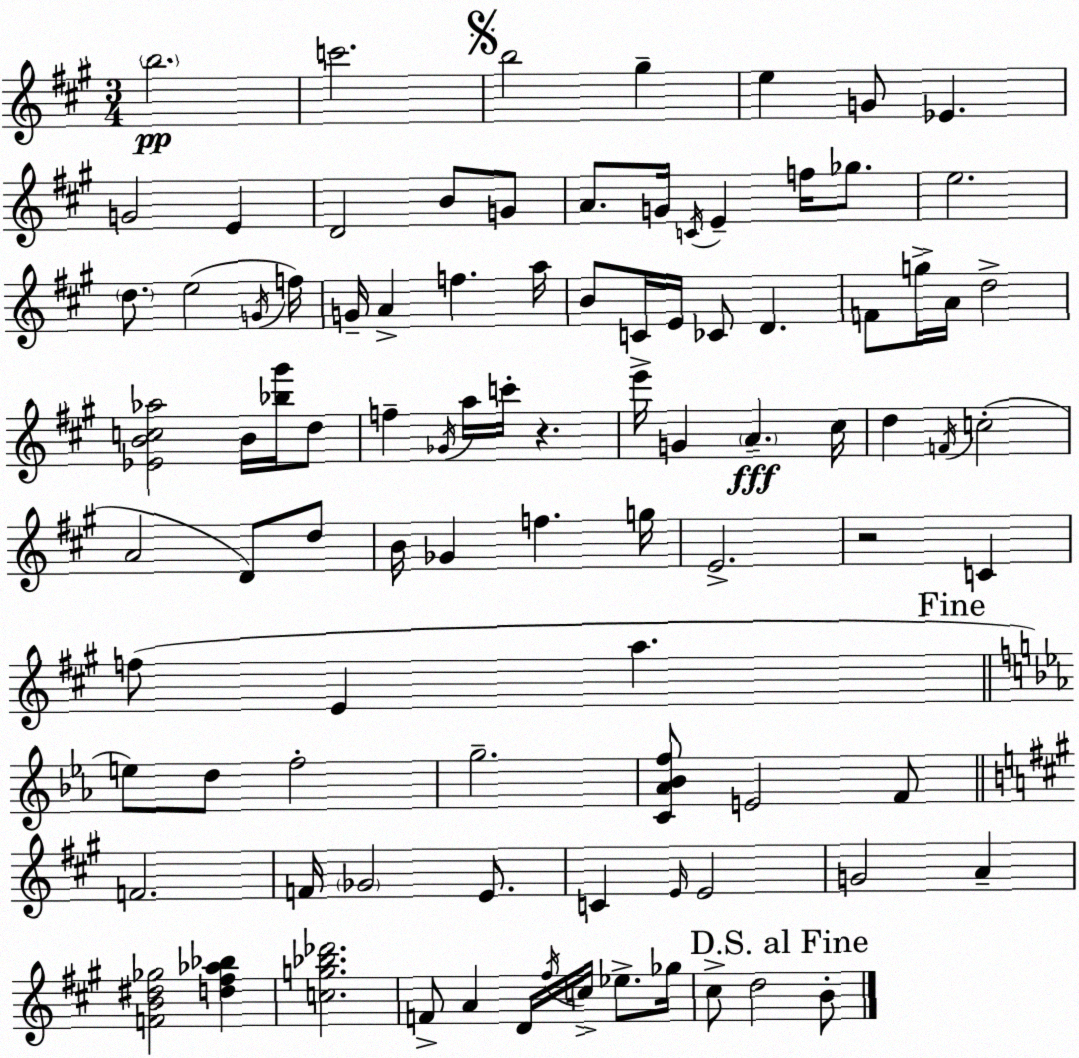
X:1
T:
M:3/4
L:1/8
K:A
!pp!b6 | =c'6 !segno!| b4 !tenuto!g2 | e2 =G _E3 |
=G4 E2 | D4 B =G | A3/2 =G/2 {/=C/2} !tenuto!E2 =f/2 _g3/2 | e6 |
d3/2 (e4 {/=G/2} =f/2) | !tenuto!=G/2 !accent!A2 =f3 a/2 | B =C/2 E/2 _C D3 | =F !accent!=g/2 A/2 !accent!d4 |
[_EB=c_a]4 B/2 [_bg']/2 d | !tenuto!=f2 {/_G/2} a/2 .=c'/2 z3 | !accent!e'/2 =G2 !fff!!tenuto!A3 c/2 | d2 {/=F/2} (.=c4 |
A4 D) d | B/2 _G2 =f3 =g/2 | !accent!E6 | z4 =C2 |
(=f E2 a3 "^Fine"||
K:Cm
=e) d .f4 | !tenuto!g6 | [CABf] =E4 F ||
K:A
=F6 | =F/2 _G4 E3/2 | =C2 {E/2} E4 | =G4 !tenuto!A2 |
[=FB^d_g]4 [=d^f_a_b]2 | [=c=g_b_d']6 | !accent!=F A2 D/2 {/^f/2} !accent!=c/2 !accent!_e3/2 _g/2 | !accent!c d4 .B "^D.S. al Fine"|]